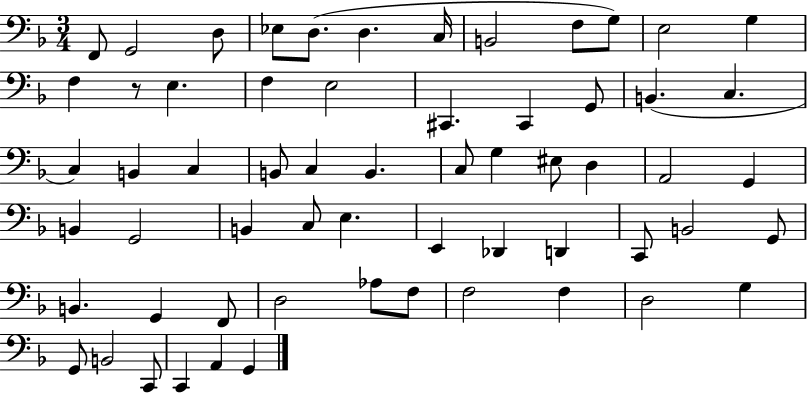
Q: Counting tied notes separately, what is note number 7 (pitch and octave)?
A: C3